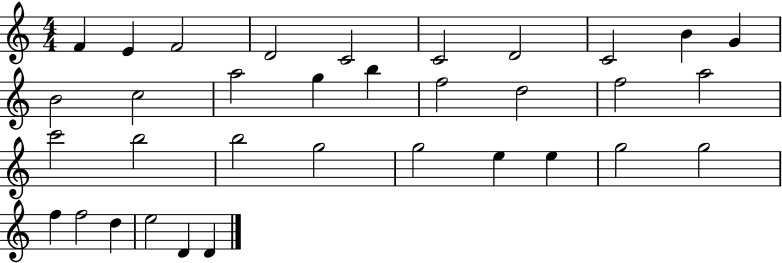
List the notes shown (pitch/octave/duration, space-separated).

F4/q E4/q F4/h D4/h C4/h C4/h D4/h C4/h B4/q G4/q B4/h C5/h A5/h G5/q B5/q F5/h D5/h F5/h A5/h C6/h B5/h B5/h G5/h G5/h E5/q E5/q G5/h G5/h F5/q F5/h D5/q E5/h D4/q D4/q